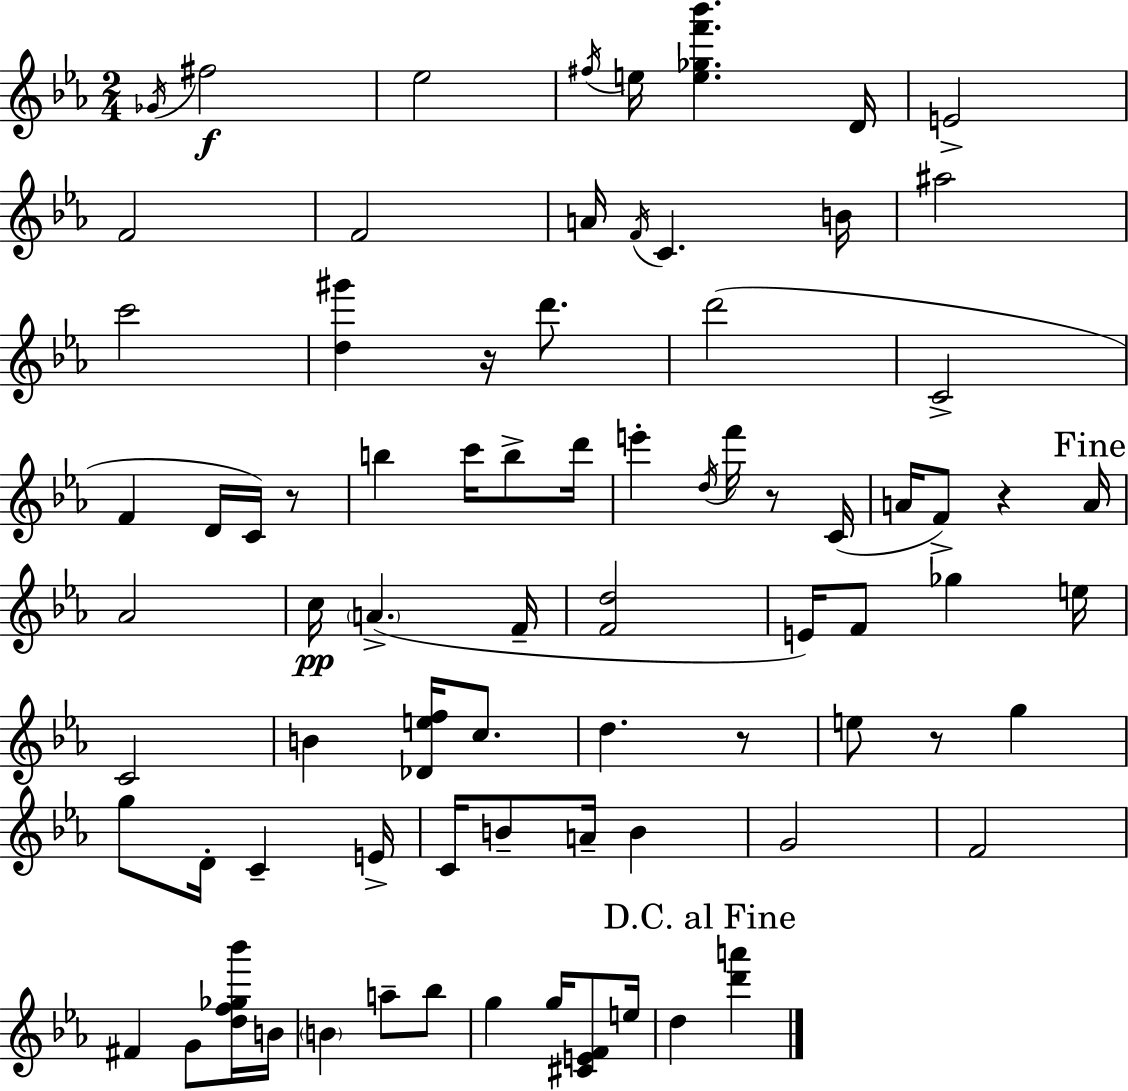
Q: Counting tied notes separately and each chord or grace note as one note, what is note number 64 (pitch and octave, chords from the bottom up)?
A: B4